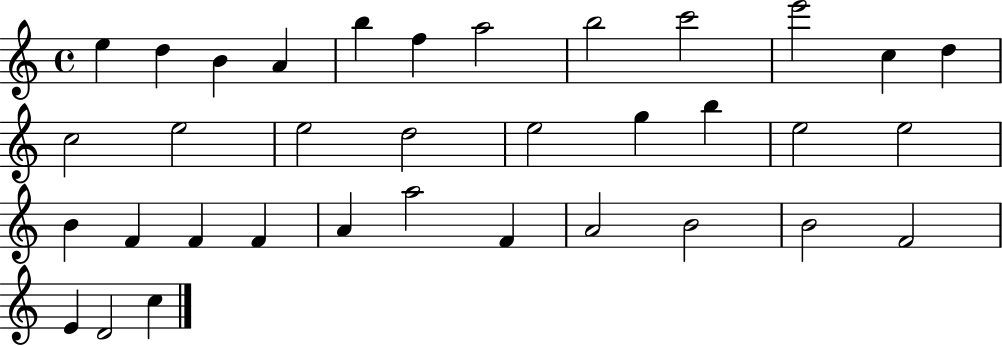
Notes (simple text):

E5/q D5/q B4/q A4/q B5/q F5/q A5/h B5/h C6/h E6/h C5/q D5/q C5/h E5/h E5/h D5/h E5/h G5/q B5/q E5/h E5/h B4/q F4/q F4/q F4/q A4/q A5/h F4/q A4/h B4/h B4/h F4/h E4/q D4/h C5/q